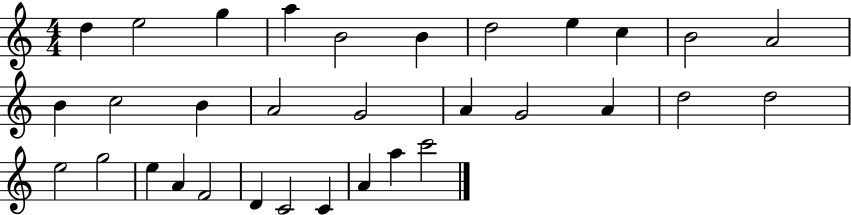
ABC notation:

X:1
T:
M:4/4
L:1/8
K:C
d2 e4 g2 | a2 B4 B2 | d4 e2 c2 | B4 A4 |
B2 c4 B2 | A4 G4 | A2 G4 A2 | d4 d4 |
e4 g4 | e2 A2 F4 | D2 C4 C2 | A2 a2 c'4 |]